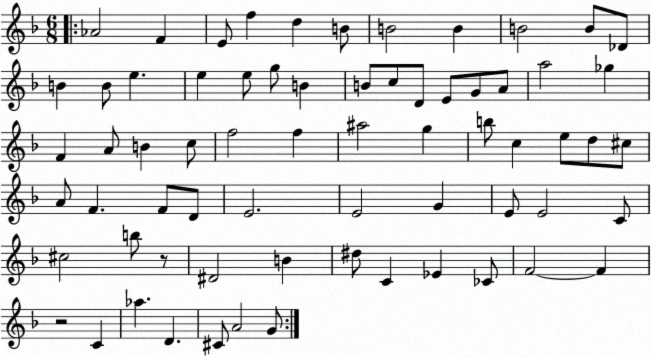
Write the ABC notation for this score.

X:1
T:
M:6/8
L:1/8
K:F
|: _A4 F2 | E f2 d2 =B | =B4 =B2 | =B4 =B _D |
=B2 =B e3 | e2 e g =B2 | =B c D E G A | a4 _g2 |
F2 A =B2 c | f4 f2 | ^a4 g2 | =b c2 e d ^c |
A F3 F D | E6 | E4 G2 | E E4 C |
^c4 =b z | ^D4 =B2 | ^d C2 _E2 _C | F4- F2 |
z4 C2 | _a3 D3 | ^C A4 G :|